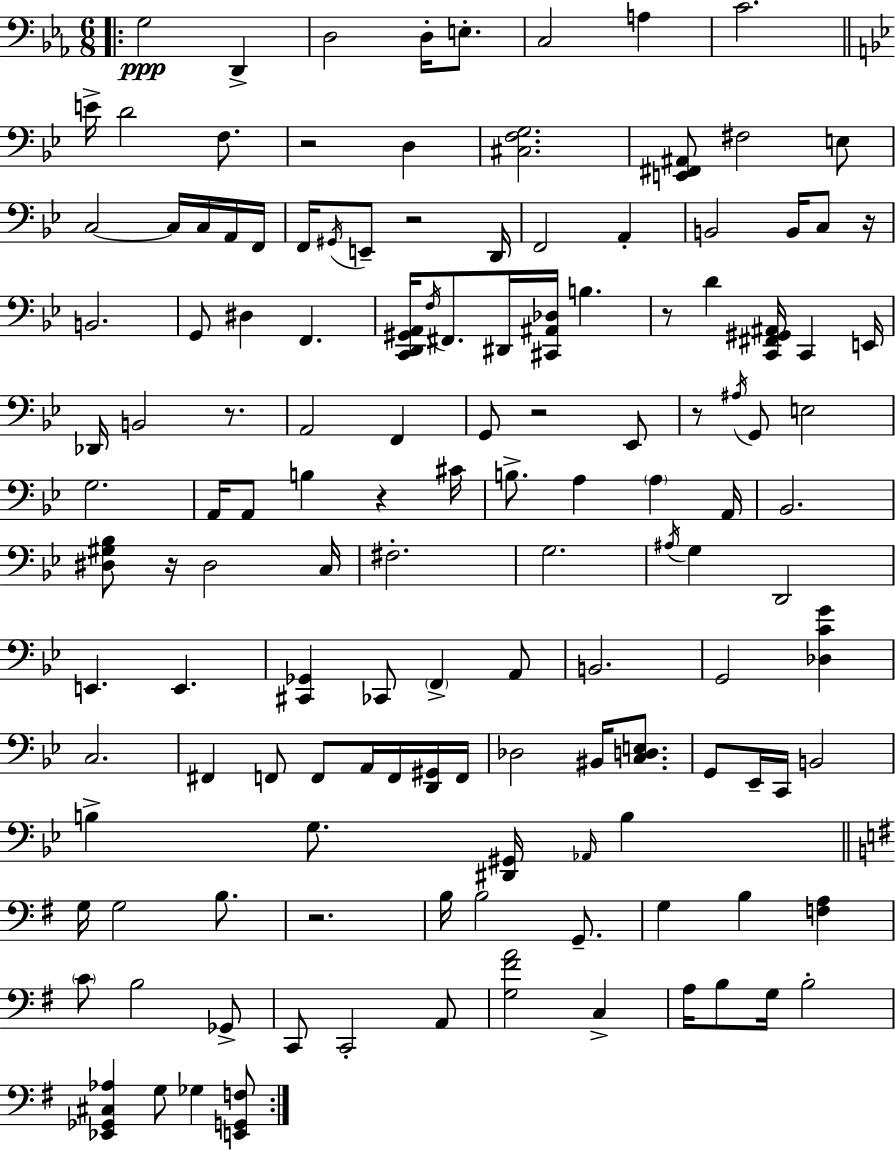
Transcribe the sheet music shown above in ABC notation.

X:1
T:
M:6/8
L:1/8
K:Eb clef=bass
|: !ppp!G,4 !accent!D,,2 | D,4 .D,/2 .=E,3/2 | C,4 =A,2 | C6 ||
K:Bb clef=bass
!accent!=E/2 D4 F,3/2 | z4 D,2 | [^C,F,G,]6 | [=E,,^F,,^A,,] ^F,4 =E, |
C,4- C,/2 C,/2 A,,/2 F,,/2 | F,,/2 {/^G,,/2} !tenuto!=E,, z4 D,,/2 | F,,4 .A,,2 | =B,,4 =B,,/2 C, z/2 |
=B,,6 | G,, ^D,2 F,,3 | [C,,D,,^G,,A,,]/2 {/F,/2} ^F,,3/2 ^D,,/2 [^C,,^A,,_D,]/2 =B,3 | z D2 [C,,^F,,^G,,^A,,]/2 C,,2 =E,,/2 |
_D,,/2 =B,,4 z3/2 | A,,4 F,,2 | G,, z4 E,, | z {/^A,/2} G,, =E,4 |
G,6 | A,,/2 A,, =B,2 z2 ^C/2 | !accent!=B,3/2 A,2 A,2 A,,/2 | B,,6 |
[^D,^G,B,] z/2 ^D,4 C,/2 | .^F,6 | G,6 | {/^A,/2} G,2 D,,4 |
=E,,3 =E,,3 | [^C,,_G,,]2 _C,, !accent!F,,2 A,, | =B,,6 | G,,4 [_D,CG]2 |
C,6 | ^F,,2 =F,, =F,, A,,/2 =F,,/2 [D,,^G,,]/2 =F,,/2 | _D,4 ^B,,/2 [C,=D,=E,]3/2 | G,, !tenuto!E,,/2 C,,/2 =B,,4 |
!accent!=B,2 G,3/2 [^D,,^G,,]/2 {_A,,/2} =B,2 ||
K:G clef=bass
G,/2 G,4 B,3/2 | z6 | B,/2 B,4 !tenuto!G,,3/2 | G,2 B,2 [=F,A,]2 |
C B,4 !accent!_G,, | C,, .C,,4 A,, | [G,FA]4 !accent!C,2 | A,/2 B, G,/2 .B,4 |
[_E,,_G,,^C,_A,]2 =G, _G,2 [=E,,=G,,=F,] :|